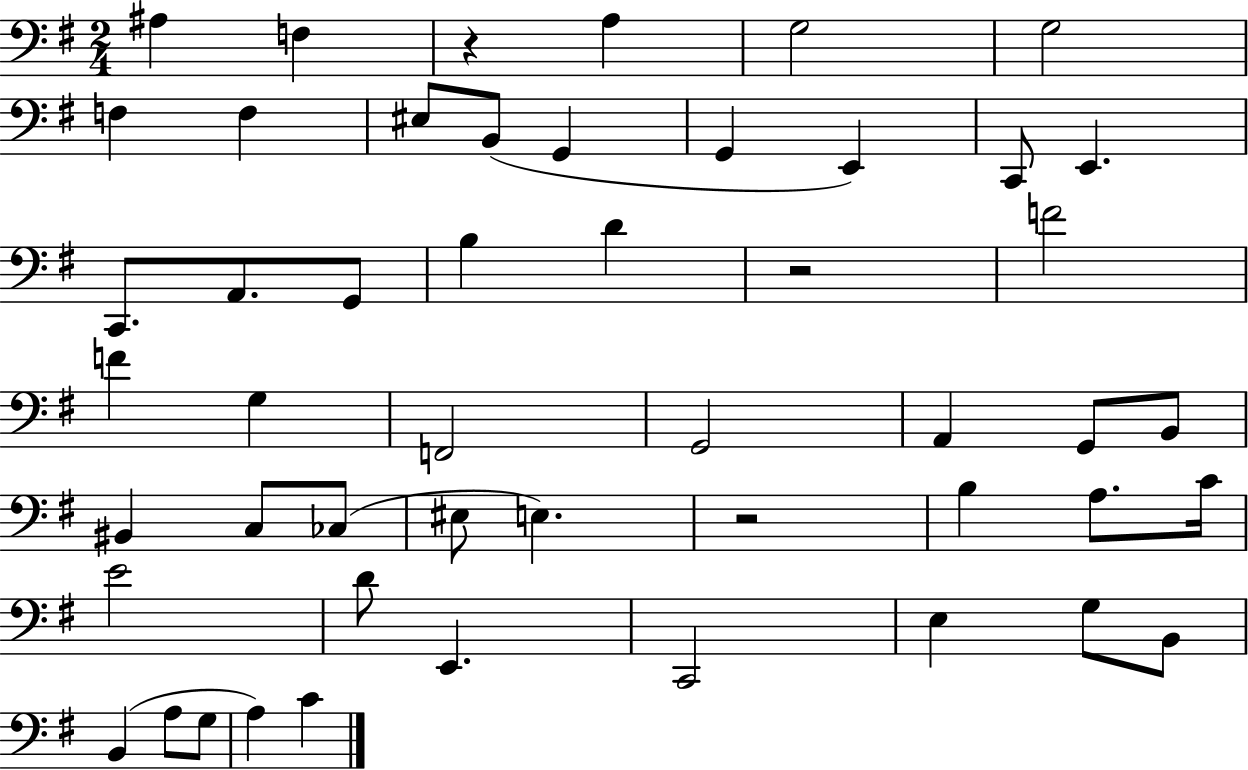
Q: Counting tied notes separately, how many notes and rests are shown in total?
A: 50